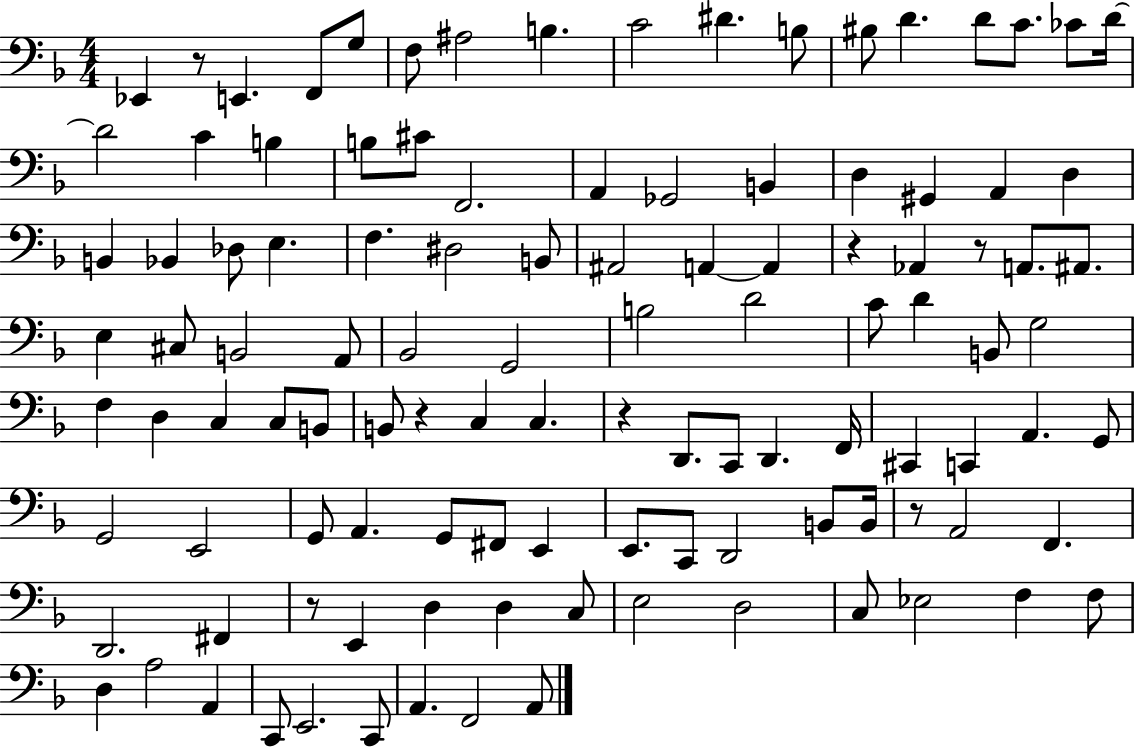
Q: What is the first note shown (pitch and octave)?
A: Eb2